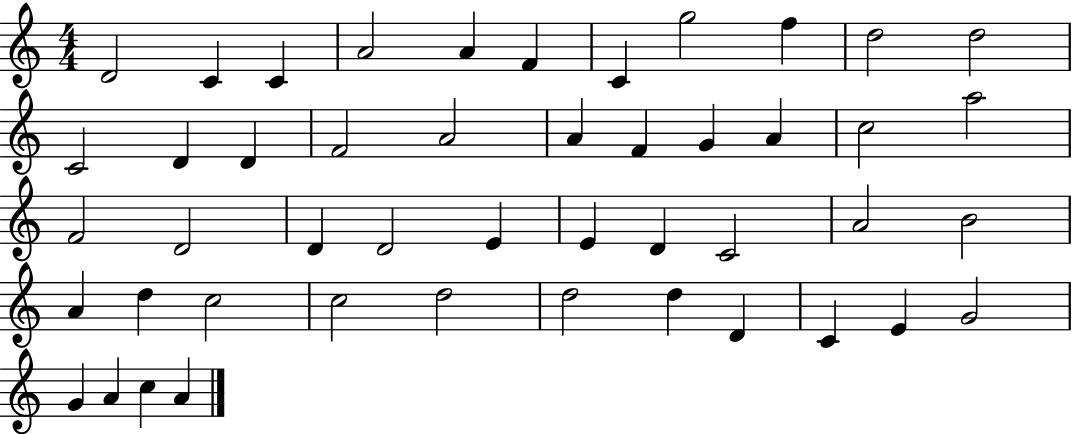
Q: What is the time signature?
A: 4/4